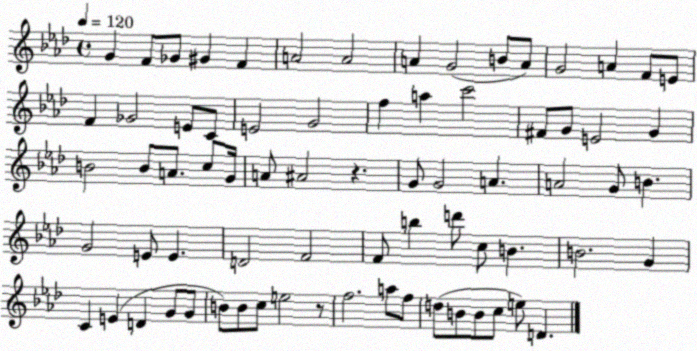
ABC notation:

X:1
T:
M:C
L:1/8
Q:1/4=120
K:Ab
G2 F _G ^G2 F2 | =A4 =A4 | =A2 (G4 =B =A) | G4 =A2 F =E |
F2 _G4 =E C | =E4 G4 | f2 =a2 c'4 | ^F G =E4 G2 |
=B4 =B =A3/2 c G/2 | =A ^A4 z3 | G G4 =A3 | =A4 G =B3 |
G4 =E =E3 | =D4 F4 | F =b2 =d' c =B3 | =B6 G2 |
C2 (=E2 =D2 G G | =B) =B c =e4 z | f6 =a f | (=d =B =B c =e) =D3 |]